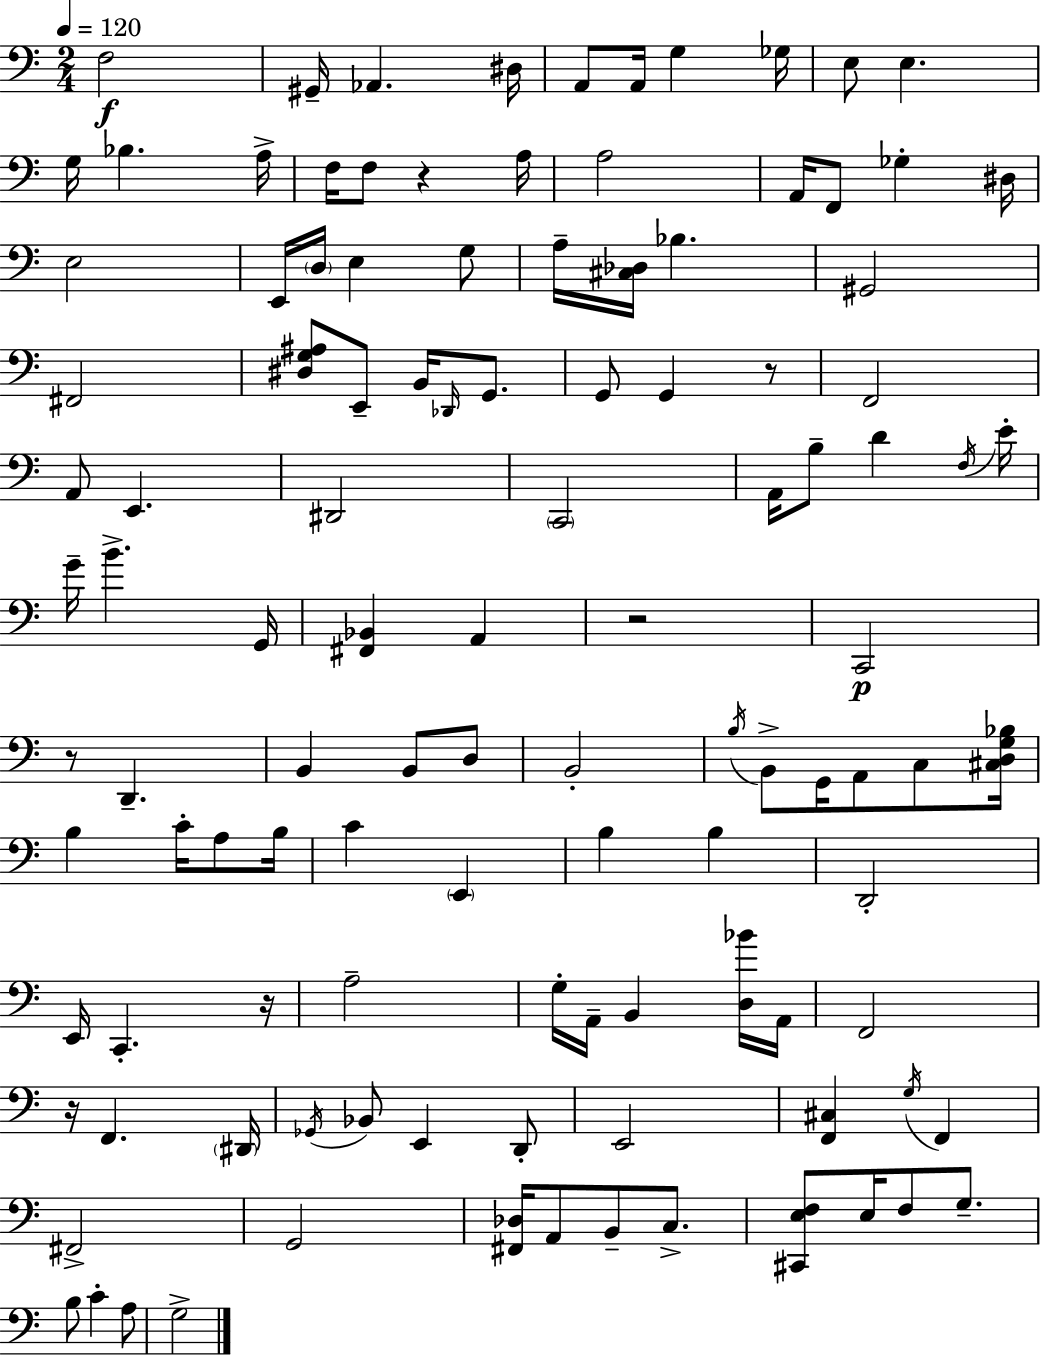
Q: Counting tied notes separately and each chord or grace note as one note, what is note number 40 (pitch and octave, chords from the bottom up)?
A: A2